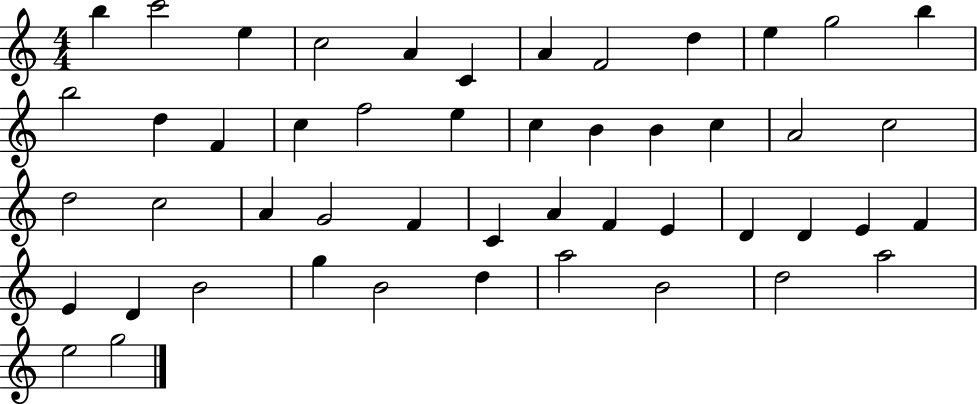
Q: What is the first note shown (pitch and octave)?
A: B5